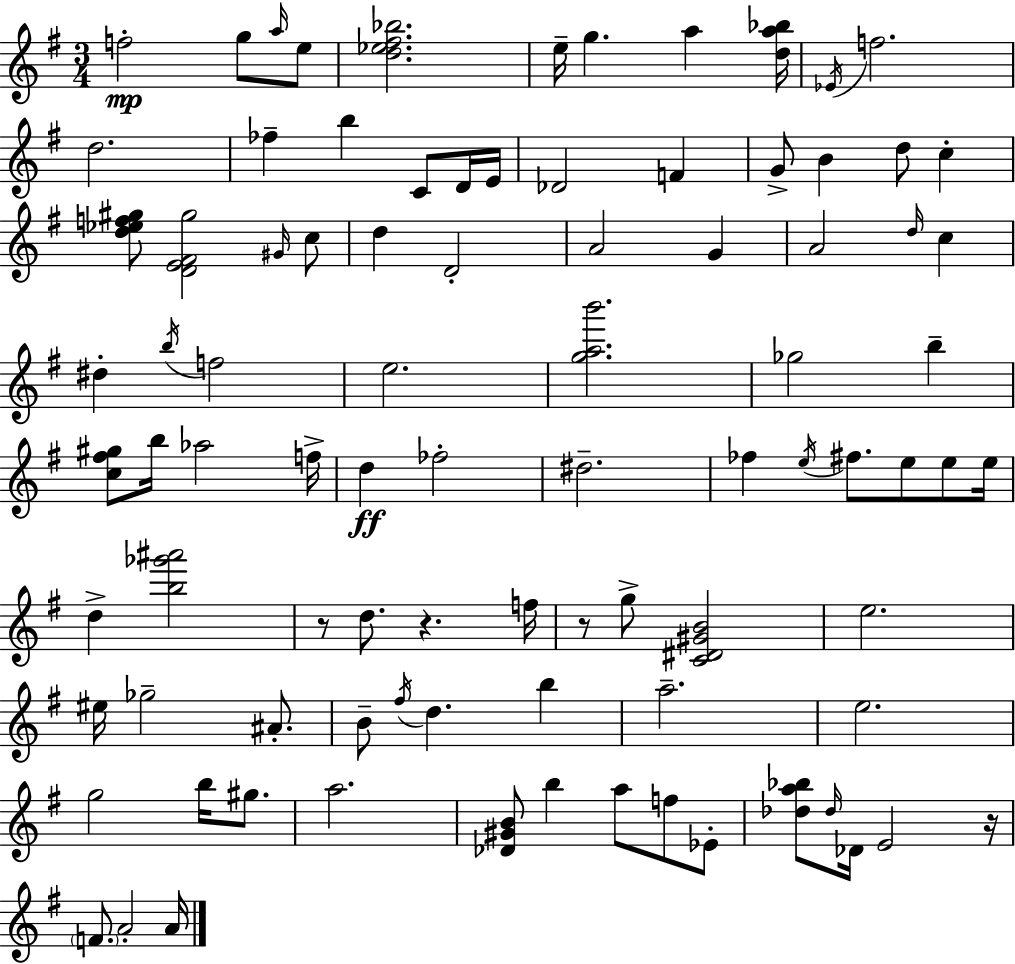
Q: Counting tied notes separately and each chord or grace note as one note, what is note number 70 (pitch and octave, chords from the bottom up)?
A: E5